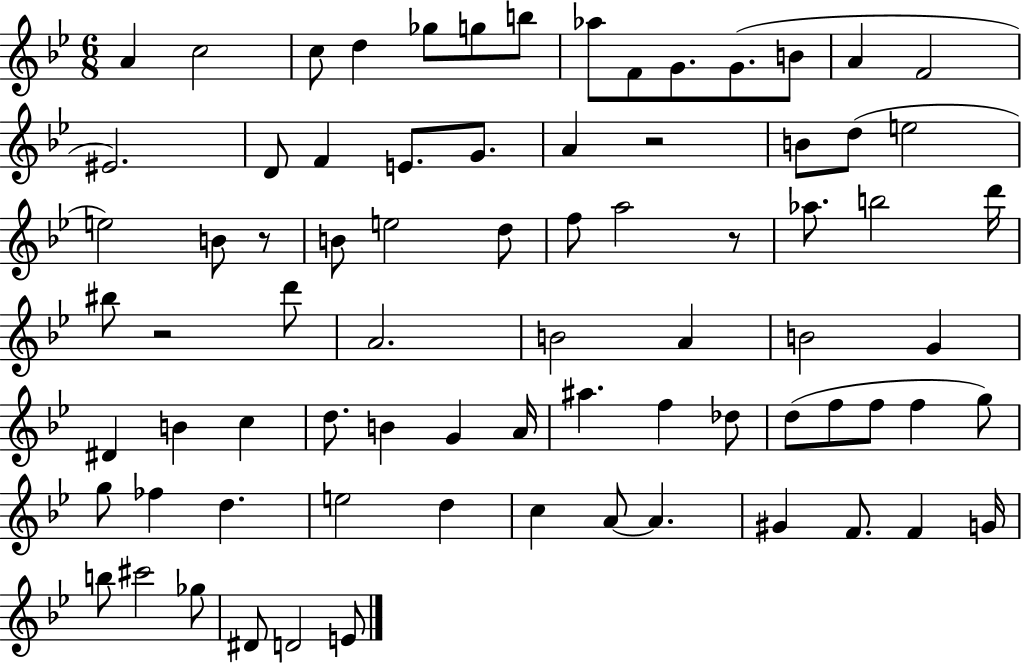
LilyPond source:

{
  \clef treble
  \numericTimeSignature
  \time 6/8
  \key bes \major
  a'4 c''2 | c''8 d''4 ges''8 g''8 b''8 | aes''8 f'8 g'8. g'8.( b'8 | a'4 f'2 | \break eis'2.) | d'8 f'4 e'8. g'8. | a'4 r2 | b'8 d''8( e''2 | \break e''2) b'8 r8 | b'8 e''2 d''8 | f''8 a''2 r8 | aes''8. b''2 d'''16 | \break bis''8 r2 d'''8 | a'2. | b'2 a'4 | b'2 g'4 | \break dis'4 b'4 c''4 | d''8. b'4 g'4 a'16 | ais''4. f''4 des''8 | d''8( f''8 f''8 f''4 g''8) | \break g''8 fes''4 d''4. | e''2 d''4 | c''4 a'8~ a'4. | gis'4 f'8. f'4 g'16 | \break b''8 cis'''2 ges''8 | dis'8 d'2 e'8 | \bar "|."
}